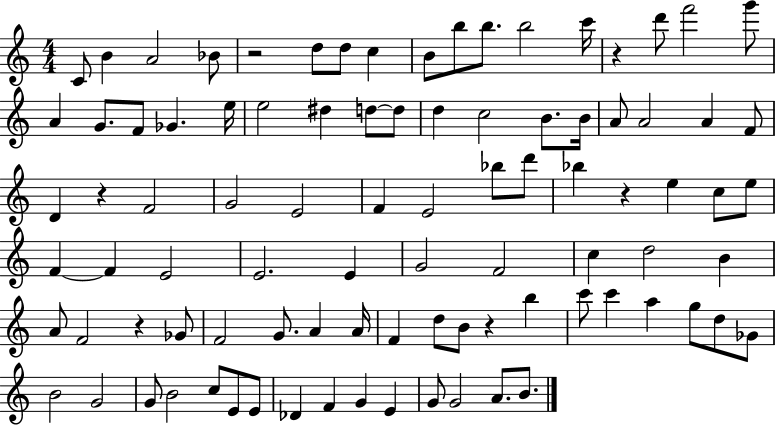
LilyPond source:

{
  \clef treble
  \numericTimeSignature
  \time 4/4
  \key c \major
  c'8 b'4 a'2 bes'8 | r2 d''8 d''8 c''4 | b'8 b''8 b''8. b''2 c'''16 | r4 d'''8 f'''2 g'''8 | \break a'4 g'8. f'8 ges'4. e''16 | e''2 dis''4 d''8~ d''8 | d''4 c''2 b'8. b'16 | a'8 a'2 a'4 f'8 | \break d'4 r4 f'2 | g'2 e'2 | f'4 e'2 bes''8 d'''8 | bes''4 r4 e''4 c''8 e''8 | \break f'4~ f'4 e'2 | e'2. e'4 | g'2 f'2 | c''4 d''2 b'4 | \break a'8 f'2 r4 ges'8 | f'2 g'8. a'4 a'16 | f'4 d''8 b'8 r4 b''4 | c'''8 c'''4 a''4 g''8 d''8 ges'8 | \break b'2 g'2 | g'8 b'2 c''8 e'8 e'8 | des'4 f'4 g'4 e'4 | g'8 g'2 a'8. b'8. | \break \bar "|."
}